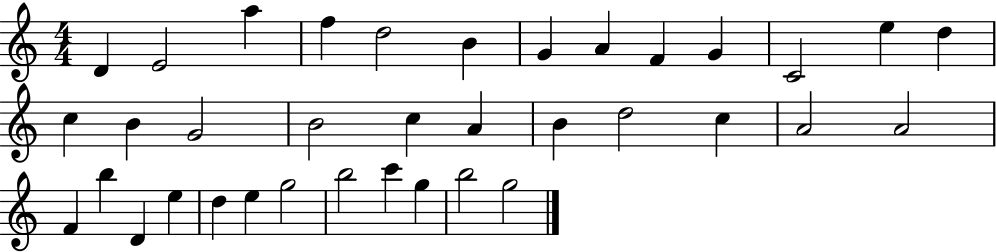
{
  \clef treble
  \numericTimeSignature
  \time 4/4
  \key c \major
  d'4 e'2 a''4 | f''4 d''2 b'4 | g'4 a'4 f'4 g'4 | c'2 e''4 d''4 | \break c''4 b'4 g'2 | b'2 c''4 a'4 | b'4 d''2 c''4 | a'2 a'2 | \break f'4 b''4 d'4 e''4 | d''4 e''4 g''2 | b''2 c'''4 g''4 | b''2 g''2 | \break \bar "|."
}